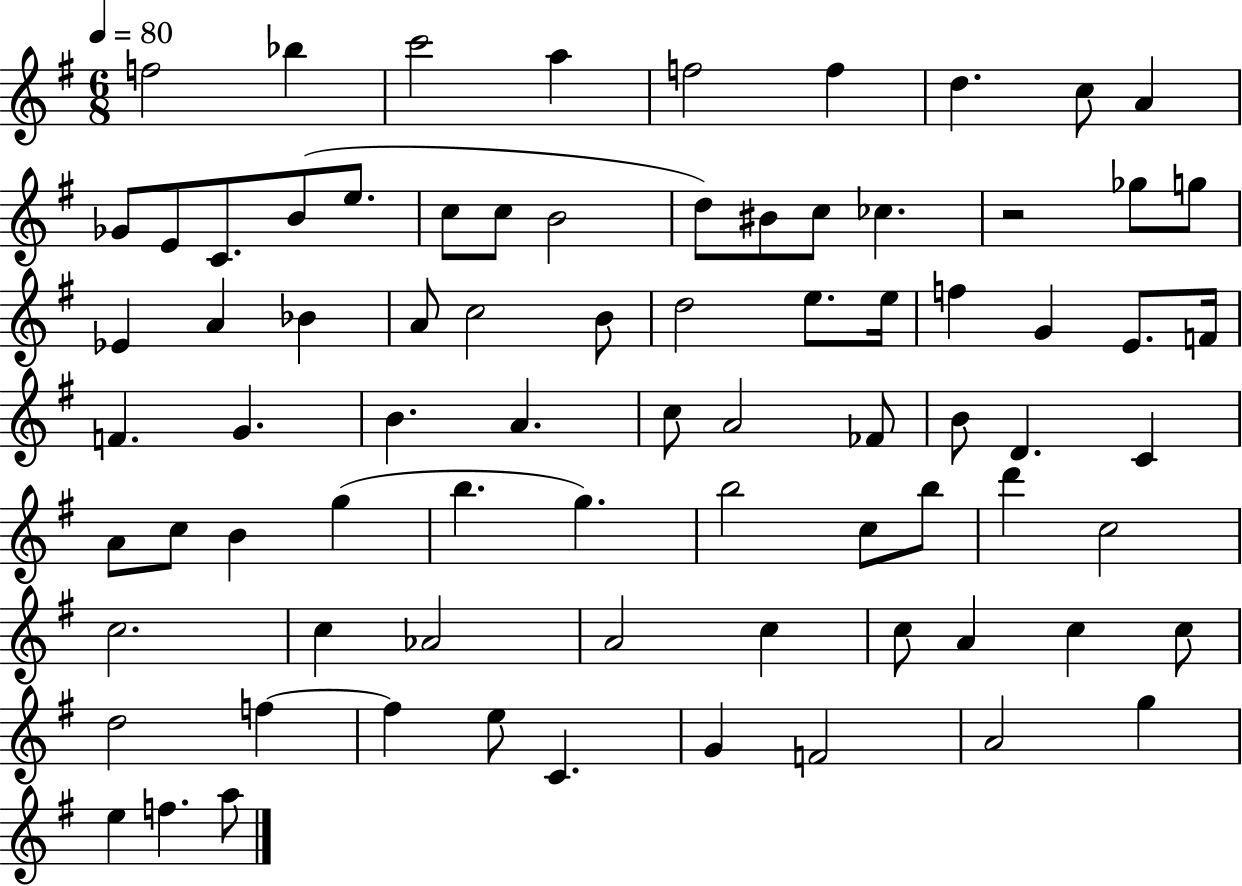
X:1
T:
M:6/8
L:1/8
Q:1/4=80
K:G
=f4 _b2 | c'4 a2 | =f4 =f2 | d3 c A2 |
_G E C3/2 (B e3/2 | c c B4 | d) ^B c _c3 | z4 _g =g |
_E2 A2 _B2 | A c4 B | d4 e3/2 e/2 | =f2 G2 E3/2 =F/2 |
=F3 G3 | B3 A3 | c A4 _F | B D3 C2 |
A c B2 (g2 | b3 g3) | b4 c b | d'2 c4 |
c6 | c2 _A4 | A4 c2 | c A2 c2 c |
d4 =f2- | =f2 e C3 | G2 =F4 | A4 g2 |
e2 =f3 a |]